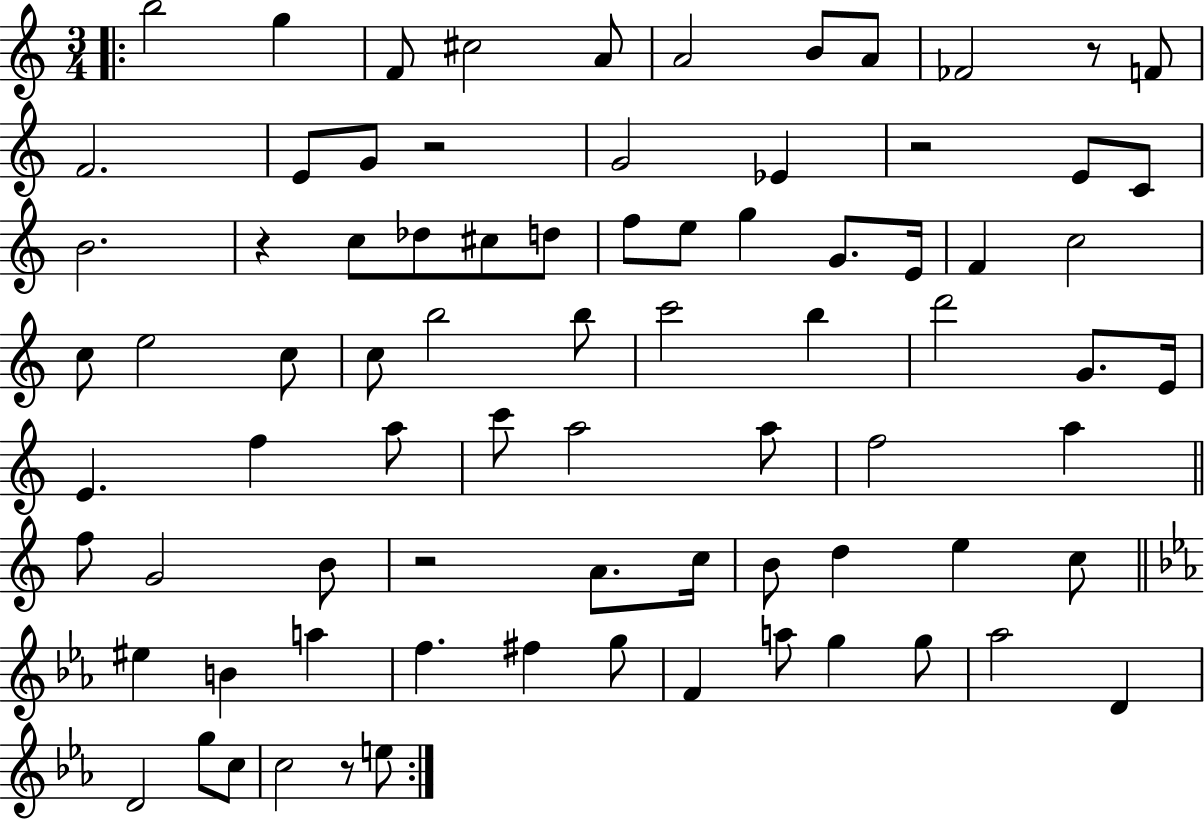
X:1
T:
M:3/4
L:1/8
K:C
|: b4 g2 | F ^c4 A | A4 B A | _F4 z =F |
F6 | E G z4 | G4 _E2 | z4 E C |
B6 | z2 c _d ^c =d | f e g2 G3/2 E/2 | F2 c4 |
c e4 c | c b4 b | c'4 b2 | d'4 G3/2 E/2 |
E3 f2 a | c' a4 a | f4 a2 ||
K:C
f G4 B | z4 A3/2 c/2 | B d2 e2 c ||
K:Cm
^e2 =B2 =a2 | f3 ^f2 g | F2 =a g2 g | a4 D2 |
D4 g c | c4 z =e :|